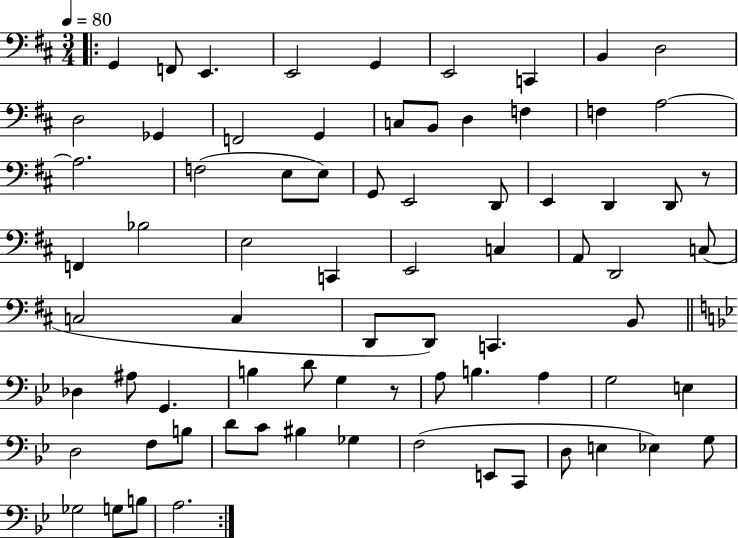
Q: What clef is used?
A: bass